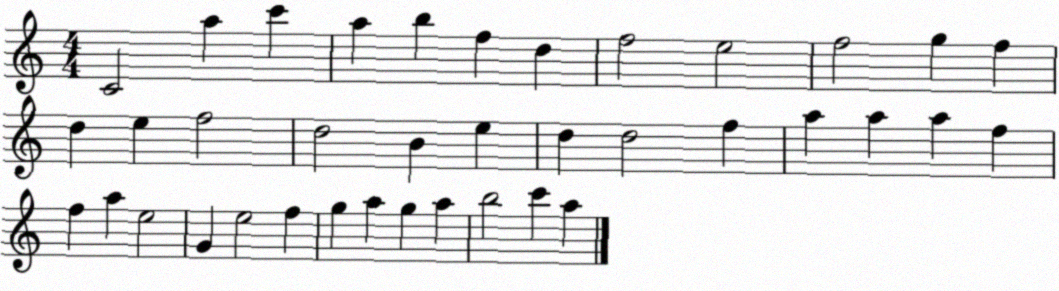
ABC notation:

X:1
T:
M:4/4
L:1/8
K:C
C4 a2 c'2 | a2 b2 f2 d2 | f4 e4 | f4 g2 f2 |
d2 e2 f4 | d4 B2 e2 | d2 d4 f2 | a2 a2 a2 f2 |
f2 a2 e4 | G2 e4 f2 | g2 a2 g2 a2 | b4 c'2 a2 |]